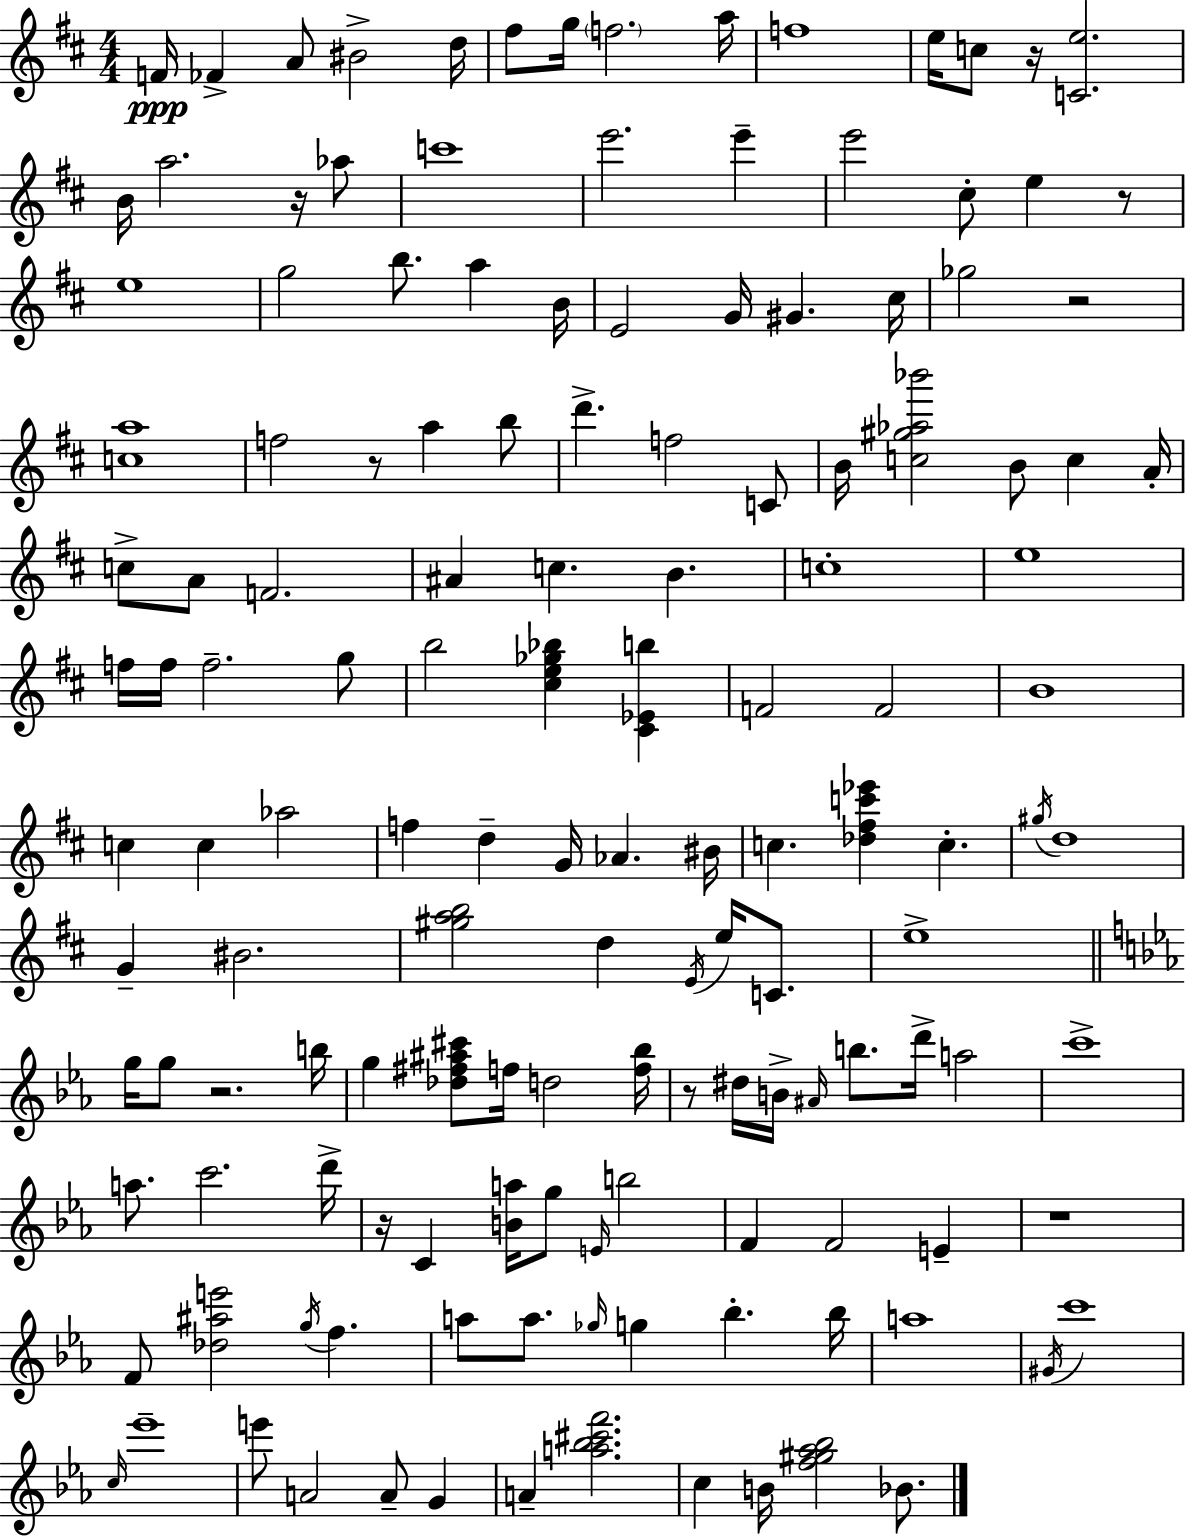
{
  \clef treble
  \numericTimeSignature
  \time 4/4
  \key d \major
  f'16\ppp fes'4-> a'8 bis'2-> d''16 | fis''8 g''16 \parenthesize f''2. a''16 | f''1 | e''16 c''8 r16 <c' e''>2. | \break b'16 a''2. r16 aes''8 | c'''1 | e'''2. e'''4-- | e'''2 cis''8-. e''4 r8 | \break e''1 | g''2 b''8. a''4 b'16 | e'2 g'16 gis'4. cis''16 | ges''2 r2 | \break <c'' a''>1 | f''2 r8 a''4 b''8 | d'''4.-> f''2 c'8 | b'16 <c'' gis'' aes'' bes'''>2 b'8 c''4 a'16-. | \break c''8-> a'8 f'2. | ais'4 c''4. b'4. | c''1-. | e''1 | \break f''16 f''16 f''2.-- g''8 | b''2 <cis'' e'' ges'' bes''>4 <cis' ees' b''>4 | f'2 f'2 | b'1 | \break c''4 c''4 aes''2 | f''4 d''4-- g'16 aes'4. bis'16 | c''4. <des'' fis'' c''' ees'''>4 c''4.-. | \acciaccatura { gis''16 } d''1 | \break g'4-- bis'2. | <gis'' a'' b''>2 d''4 \acciaccatura { e'16 } e''16 c'8. | e''1-> | \bar "||" \break \key ees \major g''16 g''8 r2. b''16 | g''4 <des'' fis'' ais'' cis'''>8 f''16 d''2 <f'' bes''>16 | r8 dis''16 b'16-> \grace { ais'16 } b''8. d'''16-> a''2 | c'''1-> | \break a''8. c'''2. d'''16-> | r16 c'4 <b' a''>16 g''8 \grace { e'16 } b''2 | f'4 f'2 e'4-- | r1 | \break f'8 <des'' ais'' e'''>2 \acciaccatura { g''16 } f''4. | a''8 a''8. \grace { ges''16 } g''4 bes''4.-. bes''16 | a''1 | \acciaccatura { gis'16 } c'''1 | \break \grace { c''16 } ees'''1-- | e'''8 a'2 a'8-- g'4 | a'4-- <a'' bes'' cis''' f'''>2. | c''4 b'16 <f'' gis'' aes'' bes''>2 bes'8. | \break \bar "|."
}